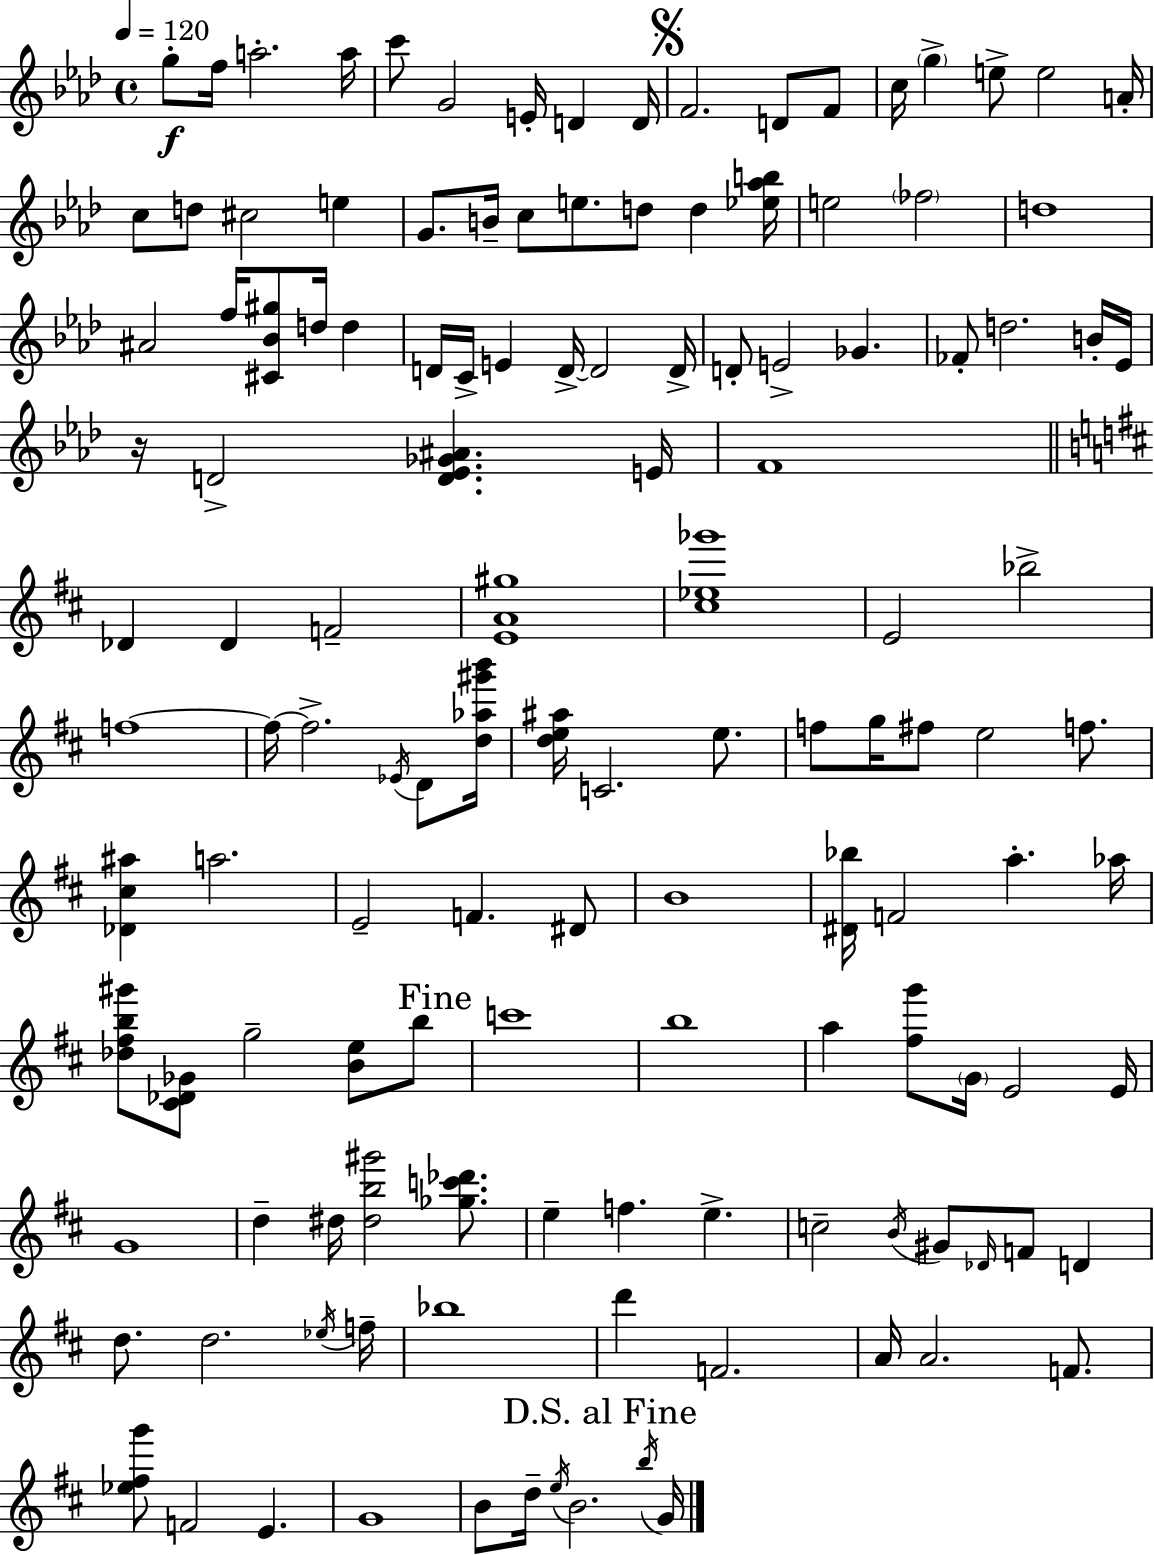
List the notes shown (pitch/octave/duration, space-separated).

G5/e F5/s A5/h. A5/s C6/e G4/h E4/s D4/q D4/s F4/h. D4/e F4/e C5/s G5/q E5/e E5/h A4/s C5/e D5/e C#5/h E5/q G4/e. B4/s C5/e E5/e. D5/e D5/q [Eb5,Ab5,B5]/s E5/h Fb5/h D5/w A#4/h F5/s [C#4,Bb4,G#5]/e D5/s D5/q D4/s C4/s E4/q D4/s D4/h D4/s D4/e E4/h Gb4/q. Fb4/e D5/h. B4/s Eb4/s R/s D4/h [D4,Eb4,Gb4,A#4]/q. E4/s F4/w Db4/q Db4/q F4/h [E4,A4,G#5]/w [C#5,Eb5,Gb6]/w E4/h Bb5/h F5/w F5/s F5/h. {Eb4/s} D4/e [D5,Ab5,G#6,B6]/s [D5,E5,A#5]/s C4/h. E5/e. F5/e G5/s F#5/e E5/h F5/e. [Db4,C#5,A#5]/q A5/h. E4/h F4/q. D#4/e B4/w [D#4,Bb5]/s F4/h A5/q. Ab5/s [Db5,F#5,B5,G#6]/e [C#4,Db4,Gb4]/e G5/h [B4,E5]/e B5/e C6/w B5/w A5/q [F#5,G6]/e G4/s E4/h E4/s G4/w D5/q D#5/s [D#5,B5,G#6]/h [Gb5,C6,Db6]/e. E5/q F5/q. E5/q. C5/h {B4/s} G#4/e {Db4/s} F4/e D4/q D5/e. D5/h. {Eb5/s} F5/s Bb5/w D6/q F4/h. A4/s A4/h. F4/e. [Eb5,F#5,G6]/e F4/h E4/q. G4/w B4/e D5/s {E5/s} B4/h. {B5/s} G4/s